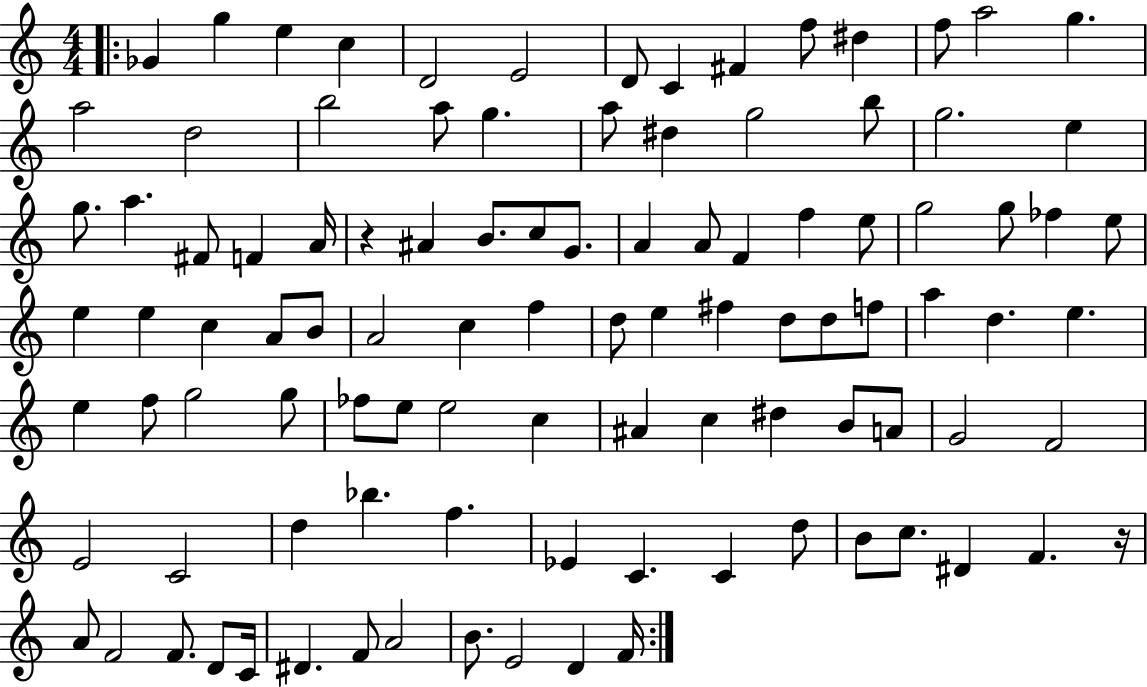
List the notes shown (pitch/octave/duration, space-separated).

Gb4/q G5/q E5/q C5/q D4/h E4/h D4/e C4/q F#4/q F5/e D#5/q F5/e A5/h G5/q. A5/h D5/h B5/h A5/e G5/q. A5/e D#5/q G5/h B5/e G5/h. E5/q G5/e. A5/q. F#4/e F4/q A4/s R/q A#4/q B4/e. C5/e G4/e. A4/q A4/e F4/q F5/q E5/e G5/h G5/e Fb5/q E5/e E5/q E5/q C5/q A4/e B4/e A4/h C5/q F5/q D5/e E5/q F#5/q D5/e D5/e F5/e A5/q D5/q. E5/q. E5/q F5/e G5/h G5/e Fb5/e E5/e E5/h C5/q A#4/q C5/q D#5/q B4/e A4/e G4/h F4/h E4/h C4/h D5/q Bb5/q. F5/q. Eb4/q C4/q. C4/q D5/e B4/e C5/e. D#4/q F4/q. R/s A4/e F4/h F4/e. D4/e C4/s D#4/q. F4/e A4/h B4/e. E4/h D4/q F4/s